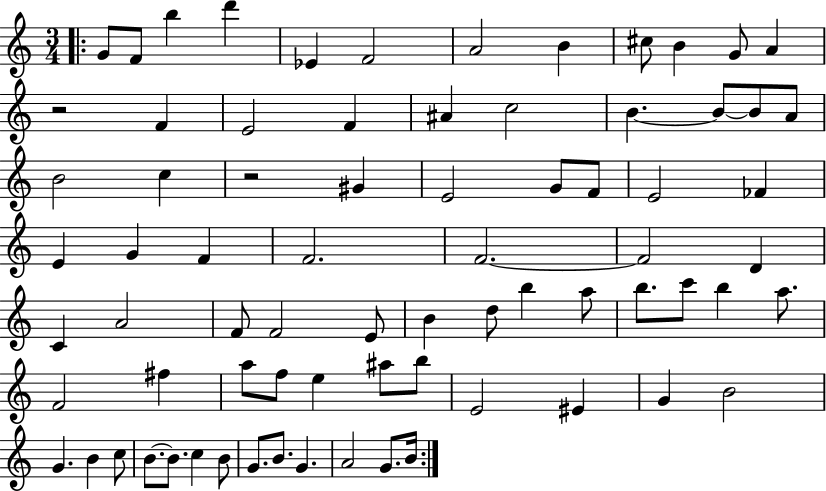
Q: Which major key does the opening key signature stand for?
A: C major